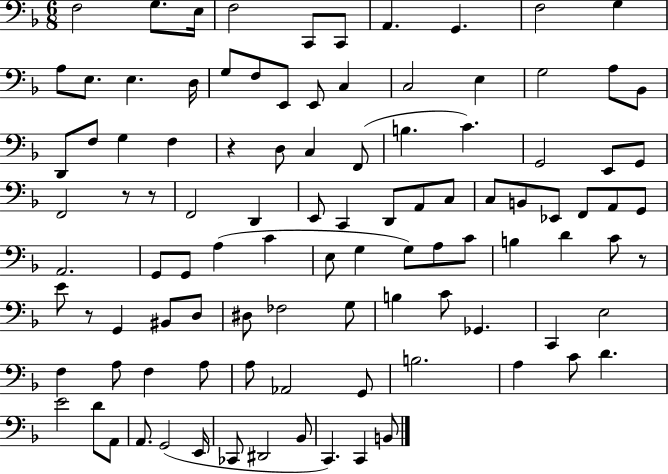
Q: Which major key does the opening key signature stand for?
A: F major